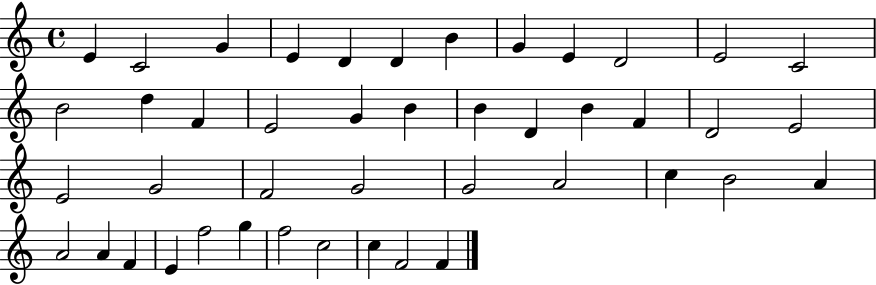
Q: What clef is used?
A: treble